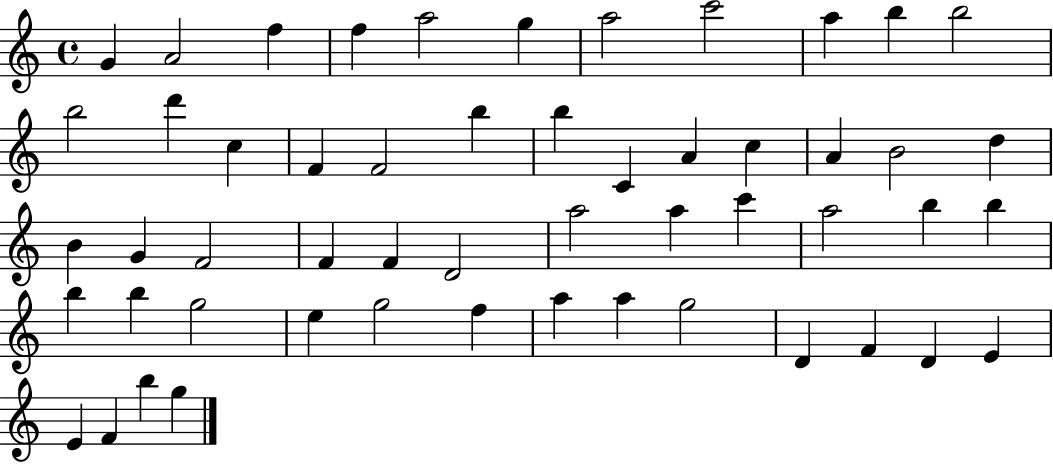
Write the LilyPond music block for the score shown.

{
  \clef treble
  \time 4/4
  \defaultTimeSignature
  \key c \major
  g'4 a'2 f''4 | f''4 a''2 g''4 | a''2 c'''2 | a''4 b''4 b''2 | \break b''2 d'''4 c''4 | f'4 f'2 b''4 | b''4 c'4 a'4 c''4 | a'4 b'2 d''4 | \break b'4 g'4 f'2 | f'4 f'4 d'2 | a''2 a''4 c'''4 | a''2 b''4 b''4 | \break b''4 b''4 g''2 | e''4 g''2 f''4 | a''4 a''4 g''2 | d'4 f'4 d'4 e'4 | \break e'4 f'4 b''4 g''4 | \bar "|."
}